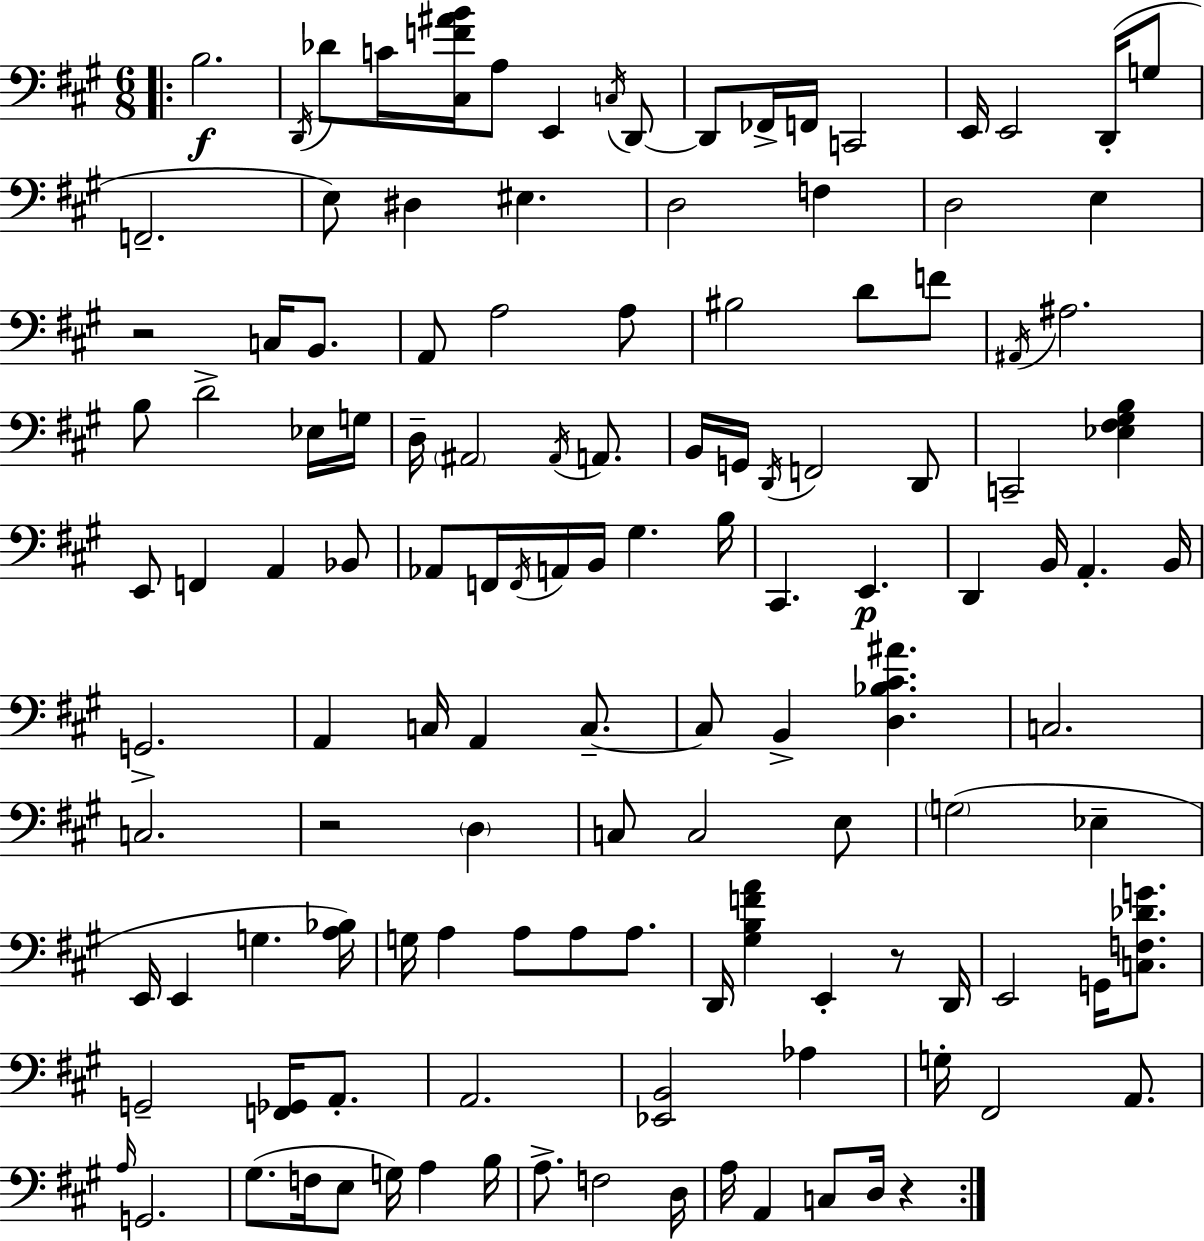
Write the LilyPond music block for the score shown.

{
  \clef bass
  \numericTimeSignature
  \time 6/8
  \key a \major
  \repeat volta 2 { \bar ".|:" b2.\f | \acciaccatura { d,16 } des'8 c'16 <cis f' ais' b'>16 a8 e,4 \acciaccatura { c16 } d,8~ | d,8 fes,16-> f,16 c,2 | e,16 e,2 d,16-.( g8 | \break f,2.-- | e8) dis4 eis4. | d2 f4 | d2 e4 | \break r2 c16 b,8. | a,8 a2 a8 | bis2 d'8 f'8 | \acciaccatura { ais,16 } ais2. | \break b8 d'2-> ees16 g16 | d16-- \parenthesize ais,2 \acciaccatura { ais,16 } a,8. | b,16 g,16 \acciaccatura { d,16 } f,2 d,8 | c,2-- <ees fis gis b>4 | \break e,8 f,4 a,4 bes,8 | aes,8 f,16 \acciaccatura { f,16 } a,16 b,16 gis4. b16 | cis,4. e,4.\p | d,4 b,16 a,4.-. b,16 | \break g,2.-> | a,4 c16 a,4 c8.--~ | c8 b,4-> <d bes cis' ais'>4. | c2. | \break c2. | r2 \parenthesize d4 | c8 c2 e8 | \parenthesize g2( ees4-- | \break e,16 e,4 g4. <a bes>16) | g16 a4 a8 a8 a8. | d,16 <gis b f' a'>4 e,4-. r8 d,16 | e,2 g,16 <c f des' g'>8. | \break g,2-- <f, ges,>16 a,8.-. | a,2. | <ees, b,>2 aes4 | g16-. fis,2 a,8. | \break \grace { a16 } g,2. | gis8.( f16 e8 g16) a4 b16 | a8.-> f2 d16 | a16 a,4 c8 d16 r4 | \break }
}